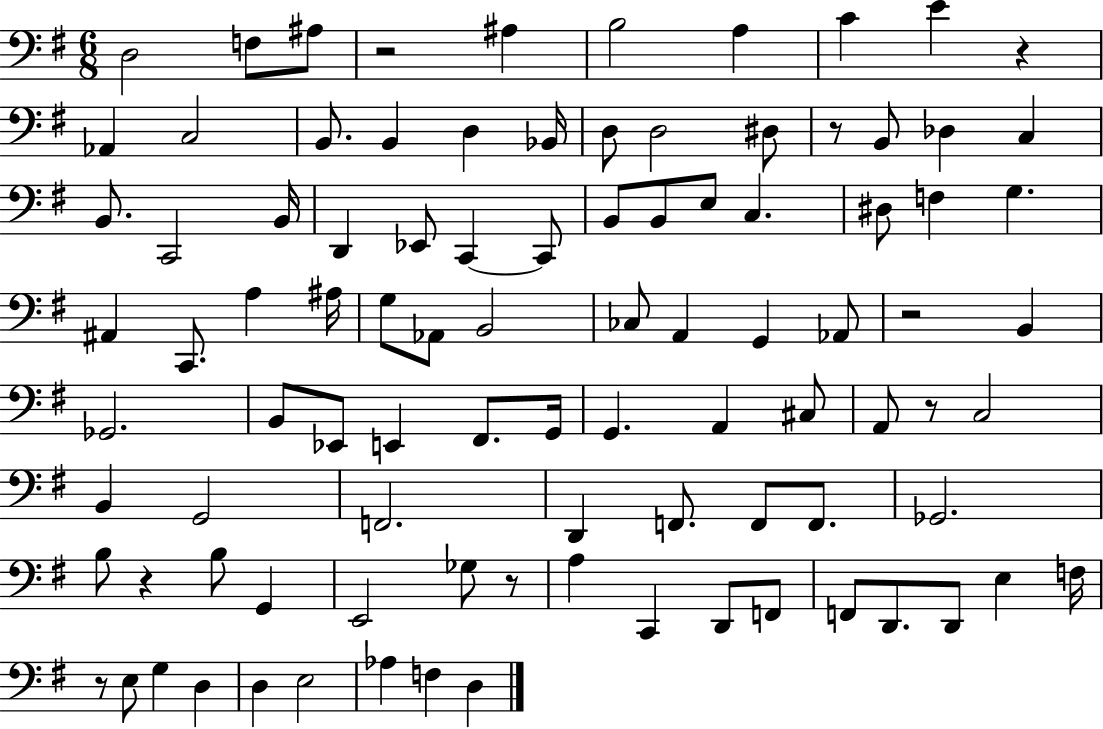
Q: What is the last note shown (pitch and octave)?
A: D3